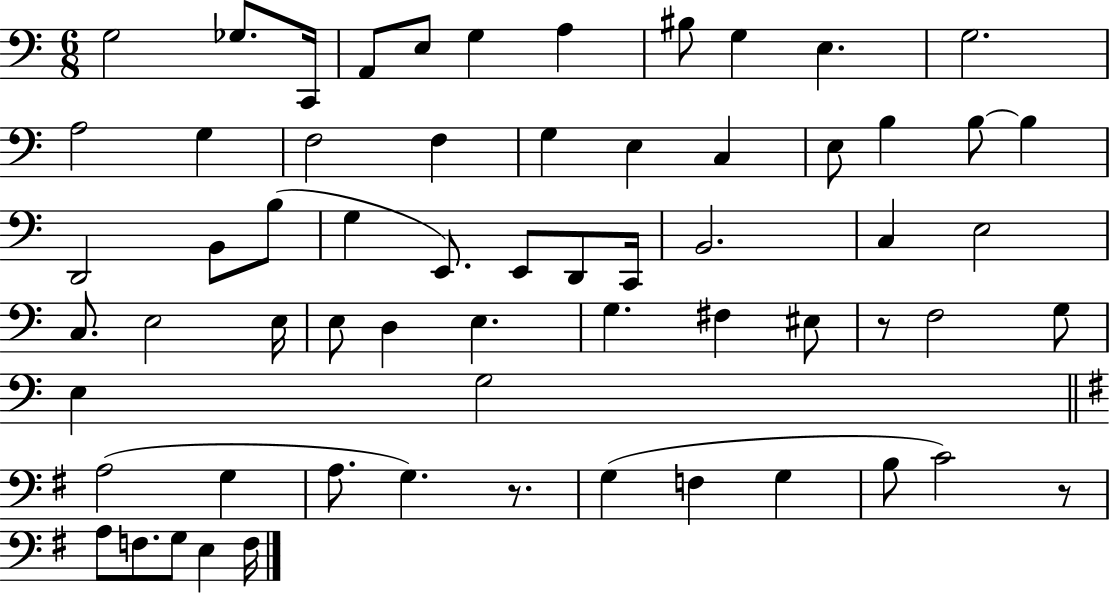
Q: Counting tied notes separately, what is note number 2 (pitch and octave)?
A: Gb3